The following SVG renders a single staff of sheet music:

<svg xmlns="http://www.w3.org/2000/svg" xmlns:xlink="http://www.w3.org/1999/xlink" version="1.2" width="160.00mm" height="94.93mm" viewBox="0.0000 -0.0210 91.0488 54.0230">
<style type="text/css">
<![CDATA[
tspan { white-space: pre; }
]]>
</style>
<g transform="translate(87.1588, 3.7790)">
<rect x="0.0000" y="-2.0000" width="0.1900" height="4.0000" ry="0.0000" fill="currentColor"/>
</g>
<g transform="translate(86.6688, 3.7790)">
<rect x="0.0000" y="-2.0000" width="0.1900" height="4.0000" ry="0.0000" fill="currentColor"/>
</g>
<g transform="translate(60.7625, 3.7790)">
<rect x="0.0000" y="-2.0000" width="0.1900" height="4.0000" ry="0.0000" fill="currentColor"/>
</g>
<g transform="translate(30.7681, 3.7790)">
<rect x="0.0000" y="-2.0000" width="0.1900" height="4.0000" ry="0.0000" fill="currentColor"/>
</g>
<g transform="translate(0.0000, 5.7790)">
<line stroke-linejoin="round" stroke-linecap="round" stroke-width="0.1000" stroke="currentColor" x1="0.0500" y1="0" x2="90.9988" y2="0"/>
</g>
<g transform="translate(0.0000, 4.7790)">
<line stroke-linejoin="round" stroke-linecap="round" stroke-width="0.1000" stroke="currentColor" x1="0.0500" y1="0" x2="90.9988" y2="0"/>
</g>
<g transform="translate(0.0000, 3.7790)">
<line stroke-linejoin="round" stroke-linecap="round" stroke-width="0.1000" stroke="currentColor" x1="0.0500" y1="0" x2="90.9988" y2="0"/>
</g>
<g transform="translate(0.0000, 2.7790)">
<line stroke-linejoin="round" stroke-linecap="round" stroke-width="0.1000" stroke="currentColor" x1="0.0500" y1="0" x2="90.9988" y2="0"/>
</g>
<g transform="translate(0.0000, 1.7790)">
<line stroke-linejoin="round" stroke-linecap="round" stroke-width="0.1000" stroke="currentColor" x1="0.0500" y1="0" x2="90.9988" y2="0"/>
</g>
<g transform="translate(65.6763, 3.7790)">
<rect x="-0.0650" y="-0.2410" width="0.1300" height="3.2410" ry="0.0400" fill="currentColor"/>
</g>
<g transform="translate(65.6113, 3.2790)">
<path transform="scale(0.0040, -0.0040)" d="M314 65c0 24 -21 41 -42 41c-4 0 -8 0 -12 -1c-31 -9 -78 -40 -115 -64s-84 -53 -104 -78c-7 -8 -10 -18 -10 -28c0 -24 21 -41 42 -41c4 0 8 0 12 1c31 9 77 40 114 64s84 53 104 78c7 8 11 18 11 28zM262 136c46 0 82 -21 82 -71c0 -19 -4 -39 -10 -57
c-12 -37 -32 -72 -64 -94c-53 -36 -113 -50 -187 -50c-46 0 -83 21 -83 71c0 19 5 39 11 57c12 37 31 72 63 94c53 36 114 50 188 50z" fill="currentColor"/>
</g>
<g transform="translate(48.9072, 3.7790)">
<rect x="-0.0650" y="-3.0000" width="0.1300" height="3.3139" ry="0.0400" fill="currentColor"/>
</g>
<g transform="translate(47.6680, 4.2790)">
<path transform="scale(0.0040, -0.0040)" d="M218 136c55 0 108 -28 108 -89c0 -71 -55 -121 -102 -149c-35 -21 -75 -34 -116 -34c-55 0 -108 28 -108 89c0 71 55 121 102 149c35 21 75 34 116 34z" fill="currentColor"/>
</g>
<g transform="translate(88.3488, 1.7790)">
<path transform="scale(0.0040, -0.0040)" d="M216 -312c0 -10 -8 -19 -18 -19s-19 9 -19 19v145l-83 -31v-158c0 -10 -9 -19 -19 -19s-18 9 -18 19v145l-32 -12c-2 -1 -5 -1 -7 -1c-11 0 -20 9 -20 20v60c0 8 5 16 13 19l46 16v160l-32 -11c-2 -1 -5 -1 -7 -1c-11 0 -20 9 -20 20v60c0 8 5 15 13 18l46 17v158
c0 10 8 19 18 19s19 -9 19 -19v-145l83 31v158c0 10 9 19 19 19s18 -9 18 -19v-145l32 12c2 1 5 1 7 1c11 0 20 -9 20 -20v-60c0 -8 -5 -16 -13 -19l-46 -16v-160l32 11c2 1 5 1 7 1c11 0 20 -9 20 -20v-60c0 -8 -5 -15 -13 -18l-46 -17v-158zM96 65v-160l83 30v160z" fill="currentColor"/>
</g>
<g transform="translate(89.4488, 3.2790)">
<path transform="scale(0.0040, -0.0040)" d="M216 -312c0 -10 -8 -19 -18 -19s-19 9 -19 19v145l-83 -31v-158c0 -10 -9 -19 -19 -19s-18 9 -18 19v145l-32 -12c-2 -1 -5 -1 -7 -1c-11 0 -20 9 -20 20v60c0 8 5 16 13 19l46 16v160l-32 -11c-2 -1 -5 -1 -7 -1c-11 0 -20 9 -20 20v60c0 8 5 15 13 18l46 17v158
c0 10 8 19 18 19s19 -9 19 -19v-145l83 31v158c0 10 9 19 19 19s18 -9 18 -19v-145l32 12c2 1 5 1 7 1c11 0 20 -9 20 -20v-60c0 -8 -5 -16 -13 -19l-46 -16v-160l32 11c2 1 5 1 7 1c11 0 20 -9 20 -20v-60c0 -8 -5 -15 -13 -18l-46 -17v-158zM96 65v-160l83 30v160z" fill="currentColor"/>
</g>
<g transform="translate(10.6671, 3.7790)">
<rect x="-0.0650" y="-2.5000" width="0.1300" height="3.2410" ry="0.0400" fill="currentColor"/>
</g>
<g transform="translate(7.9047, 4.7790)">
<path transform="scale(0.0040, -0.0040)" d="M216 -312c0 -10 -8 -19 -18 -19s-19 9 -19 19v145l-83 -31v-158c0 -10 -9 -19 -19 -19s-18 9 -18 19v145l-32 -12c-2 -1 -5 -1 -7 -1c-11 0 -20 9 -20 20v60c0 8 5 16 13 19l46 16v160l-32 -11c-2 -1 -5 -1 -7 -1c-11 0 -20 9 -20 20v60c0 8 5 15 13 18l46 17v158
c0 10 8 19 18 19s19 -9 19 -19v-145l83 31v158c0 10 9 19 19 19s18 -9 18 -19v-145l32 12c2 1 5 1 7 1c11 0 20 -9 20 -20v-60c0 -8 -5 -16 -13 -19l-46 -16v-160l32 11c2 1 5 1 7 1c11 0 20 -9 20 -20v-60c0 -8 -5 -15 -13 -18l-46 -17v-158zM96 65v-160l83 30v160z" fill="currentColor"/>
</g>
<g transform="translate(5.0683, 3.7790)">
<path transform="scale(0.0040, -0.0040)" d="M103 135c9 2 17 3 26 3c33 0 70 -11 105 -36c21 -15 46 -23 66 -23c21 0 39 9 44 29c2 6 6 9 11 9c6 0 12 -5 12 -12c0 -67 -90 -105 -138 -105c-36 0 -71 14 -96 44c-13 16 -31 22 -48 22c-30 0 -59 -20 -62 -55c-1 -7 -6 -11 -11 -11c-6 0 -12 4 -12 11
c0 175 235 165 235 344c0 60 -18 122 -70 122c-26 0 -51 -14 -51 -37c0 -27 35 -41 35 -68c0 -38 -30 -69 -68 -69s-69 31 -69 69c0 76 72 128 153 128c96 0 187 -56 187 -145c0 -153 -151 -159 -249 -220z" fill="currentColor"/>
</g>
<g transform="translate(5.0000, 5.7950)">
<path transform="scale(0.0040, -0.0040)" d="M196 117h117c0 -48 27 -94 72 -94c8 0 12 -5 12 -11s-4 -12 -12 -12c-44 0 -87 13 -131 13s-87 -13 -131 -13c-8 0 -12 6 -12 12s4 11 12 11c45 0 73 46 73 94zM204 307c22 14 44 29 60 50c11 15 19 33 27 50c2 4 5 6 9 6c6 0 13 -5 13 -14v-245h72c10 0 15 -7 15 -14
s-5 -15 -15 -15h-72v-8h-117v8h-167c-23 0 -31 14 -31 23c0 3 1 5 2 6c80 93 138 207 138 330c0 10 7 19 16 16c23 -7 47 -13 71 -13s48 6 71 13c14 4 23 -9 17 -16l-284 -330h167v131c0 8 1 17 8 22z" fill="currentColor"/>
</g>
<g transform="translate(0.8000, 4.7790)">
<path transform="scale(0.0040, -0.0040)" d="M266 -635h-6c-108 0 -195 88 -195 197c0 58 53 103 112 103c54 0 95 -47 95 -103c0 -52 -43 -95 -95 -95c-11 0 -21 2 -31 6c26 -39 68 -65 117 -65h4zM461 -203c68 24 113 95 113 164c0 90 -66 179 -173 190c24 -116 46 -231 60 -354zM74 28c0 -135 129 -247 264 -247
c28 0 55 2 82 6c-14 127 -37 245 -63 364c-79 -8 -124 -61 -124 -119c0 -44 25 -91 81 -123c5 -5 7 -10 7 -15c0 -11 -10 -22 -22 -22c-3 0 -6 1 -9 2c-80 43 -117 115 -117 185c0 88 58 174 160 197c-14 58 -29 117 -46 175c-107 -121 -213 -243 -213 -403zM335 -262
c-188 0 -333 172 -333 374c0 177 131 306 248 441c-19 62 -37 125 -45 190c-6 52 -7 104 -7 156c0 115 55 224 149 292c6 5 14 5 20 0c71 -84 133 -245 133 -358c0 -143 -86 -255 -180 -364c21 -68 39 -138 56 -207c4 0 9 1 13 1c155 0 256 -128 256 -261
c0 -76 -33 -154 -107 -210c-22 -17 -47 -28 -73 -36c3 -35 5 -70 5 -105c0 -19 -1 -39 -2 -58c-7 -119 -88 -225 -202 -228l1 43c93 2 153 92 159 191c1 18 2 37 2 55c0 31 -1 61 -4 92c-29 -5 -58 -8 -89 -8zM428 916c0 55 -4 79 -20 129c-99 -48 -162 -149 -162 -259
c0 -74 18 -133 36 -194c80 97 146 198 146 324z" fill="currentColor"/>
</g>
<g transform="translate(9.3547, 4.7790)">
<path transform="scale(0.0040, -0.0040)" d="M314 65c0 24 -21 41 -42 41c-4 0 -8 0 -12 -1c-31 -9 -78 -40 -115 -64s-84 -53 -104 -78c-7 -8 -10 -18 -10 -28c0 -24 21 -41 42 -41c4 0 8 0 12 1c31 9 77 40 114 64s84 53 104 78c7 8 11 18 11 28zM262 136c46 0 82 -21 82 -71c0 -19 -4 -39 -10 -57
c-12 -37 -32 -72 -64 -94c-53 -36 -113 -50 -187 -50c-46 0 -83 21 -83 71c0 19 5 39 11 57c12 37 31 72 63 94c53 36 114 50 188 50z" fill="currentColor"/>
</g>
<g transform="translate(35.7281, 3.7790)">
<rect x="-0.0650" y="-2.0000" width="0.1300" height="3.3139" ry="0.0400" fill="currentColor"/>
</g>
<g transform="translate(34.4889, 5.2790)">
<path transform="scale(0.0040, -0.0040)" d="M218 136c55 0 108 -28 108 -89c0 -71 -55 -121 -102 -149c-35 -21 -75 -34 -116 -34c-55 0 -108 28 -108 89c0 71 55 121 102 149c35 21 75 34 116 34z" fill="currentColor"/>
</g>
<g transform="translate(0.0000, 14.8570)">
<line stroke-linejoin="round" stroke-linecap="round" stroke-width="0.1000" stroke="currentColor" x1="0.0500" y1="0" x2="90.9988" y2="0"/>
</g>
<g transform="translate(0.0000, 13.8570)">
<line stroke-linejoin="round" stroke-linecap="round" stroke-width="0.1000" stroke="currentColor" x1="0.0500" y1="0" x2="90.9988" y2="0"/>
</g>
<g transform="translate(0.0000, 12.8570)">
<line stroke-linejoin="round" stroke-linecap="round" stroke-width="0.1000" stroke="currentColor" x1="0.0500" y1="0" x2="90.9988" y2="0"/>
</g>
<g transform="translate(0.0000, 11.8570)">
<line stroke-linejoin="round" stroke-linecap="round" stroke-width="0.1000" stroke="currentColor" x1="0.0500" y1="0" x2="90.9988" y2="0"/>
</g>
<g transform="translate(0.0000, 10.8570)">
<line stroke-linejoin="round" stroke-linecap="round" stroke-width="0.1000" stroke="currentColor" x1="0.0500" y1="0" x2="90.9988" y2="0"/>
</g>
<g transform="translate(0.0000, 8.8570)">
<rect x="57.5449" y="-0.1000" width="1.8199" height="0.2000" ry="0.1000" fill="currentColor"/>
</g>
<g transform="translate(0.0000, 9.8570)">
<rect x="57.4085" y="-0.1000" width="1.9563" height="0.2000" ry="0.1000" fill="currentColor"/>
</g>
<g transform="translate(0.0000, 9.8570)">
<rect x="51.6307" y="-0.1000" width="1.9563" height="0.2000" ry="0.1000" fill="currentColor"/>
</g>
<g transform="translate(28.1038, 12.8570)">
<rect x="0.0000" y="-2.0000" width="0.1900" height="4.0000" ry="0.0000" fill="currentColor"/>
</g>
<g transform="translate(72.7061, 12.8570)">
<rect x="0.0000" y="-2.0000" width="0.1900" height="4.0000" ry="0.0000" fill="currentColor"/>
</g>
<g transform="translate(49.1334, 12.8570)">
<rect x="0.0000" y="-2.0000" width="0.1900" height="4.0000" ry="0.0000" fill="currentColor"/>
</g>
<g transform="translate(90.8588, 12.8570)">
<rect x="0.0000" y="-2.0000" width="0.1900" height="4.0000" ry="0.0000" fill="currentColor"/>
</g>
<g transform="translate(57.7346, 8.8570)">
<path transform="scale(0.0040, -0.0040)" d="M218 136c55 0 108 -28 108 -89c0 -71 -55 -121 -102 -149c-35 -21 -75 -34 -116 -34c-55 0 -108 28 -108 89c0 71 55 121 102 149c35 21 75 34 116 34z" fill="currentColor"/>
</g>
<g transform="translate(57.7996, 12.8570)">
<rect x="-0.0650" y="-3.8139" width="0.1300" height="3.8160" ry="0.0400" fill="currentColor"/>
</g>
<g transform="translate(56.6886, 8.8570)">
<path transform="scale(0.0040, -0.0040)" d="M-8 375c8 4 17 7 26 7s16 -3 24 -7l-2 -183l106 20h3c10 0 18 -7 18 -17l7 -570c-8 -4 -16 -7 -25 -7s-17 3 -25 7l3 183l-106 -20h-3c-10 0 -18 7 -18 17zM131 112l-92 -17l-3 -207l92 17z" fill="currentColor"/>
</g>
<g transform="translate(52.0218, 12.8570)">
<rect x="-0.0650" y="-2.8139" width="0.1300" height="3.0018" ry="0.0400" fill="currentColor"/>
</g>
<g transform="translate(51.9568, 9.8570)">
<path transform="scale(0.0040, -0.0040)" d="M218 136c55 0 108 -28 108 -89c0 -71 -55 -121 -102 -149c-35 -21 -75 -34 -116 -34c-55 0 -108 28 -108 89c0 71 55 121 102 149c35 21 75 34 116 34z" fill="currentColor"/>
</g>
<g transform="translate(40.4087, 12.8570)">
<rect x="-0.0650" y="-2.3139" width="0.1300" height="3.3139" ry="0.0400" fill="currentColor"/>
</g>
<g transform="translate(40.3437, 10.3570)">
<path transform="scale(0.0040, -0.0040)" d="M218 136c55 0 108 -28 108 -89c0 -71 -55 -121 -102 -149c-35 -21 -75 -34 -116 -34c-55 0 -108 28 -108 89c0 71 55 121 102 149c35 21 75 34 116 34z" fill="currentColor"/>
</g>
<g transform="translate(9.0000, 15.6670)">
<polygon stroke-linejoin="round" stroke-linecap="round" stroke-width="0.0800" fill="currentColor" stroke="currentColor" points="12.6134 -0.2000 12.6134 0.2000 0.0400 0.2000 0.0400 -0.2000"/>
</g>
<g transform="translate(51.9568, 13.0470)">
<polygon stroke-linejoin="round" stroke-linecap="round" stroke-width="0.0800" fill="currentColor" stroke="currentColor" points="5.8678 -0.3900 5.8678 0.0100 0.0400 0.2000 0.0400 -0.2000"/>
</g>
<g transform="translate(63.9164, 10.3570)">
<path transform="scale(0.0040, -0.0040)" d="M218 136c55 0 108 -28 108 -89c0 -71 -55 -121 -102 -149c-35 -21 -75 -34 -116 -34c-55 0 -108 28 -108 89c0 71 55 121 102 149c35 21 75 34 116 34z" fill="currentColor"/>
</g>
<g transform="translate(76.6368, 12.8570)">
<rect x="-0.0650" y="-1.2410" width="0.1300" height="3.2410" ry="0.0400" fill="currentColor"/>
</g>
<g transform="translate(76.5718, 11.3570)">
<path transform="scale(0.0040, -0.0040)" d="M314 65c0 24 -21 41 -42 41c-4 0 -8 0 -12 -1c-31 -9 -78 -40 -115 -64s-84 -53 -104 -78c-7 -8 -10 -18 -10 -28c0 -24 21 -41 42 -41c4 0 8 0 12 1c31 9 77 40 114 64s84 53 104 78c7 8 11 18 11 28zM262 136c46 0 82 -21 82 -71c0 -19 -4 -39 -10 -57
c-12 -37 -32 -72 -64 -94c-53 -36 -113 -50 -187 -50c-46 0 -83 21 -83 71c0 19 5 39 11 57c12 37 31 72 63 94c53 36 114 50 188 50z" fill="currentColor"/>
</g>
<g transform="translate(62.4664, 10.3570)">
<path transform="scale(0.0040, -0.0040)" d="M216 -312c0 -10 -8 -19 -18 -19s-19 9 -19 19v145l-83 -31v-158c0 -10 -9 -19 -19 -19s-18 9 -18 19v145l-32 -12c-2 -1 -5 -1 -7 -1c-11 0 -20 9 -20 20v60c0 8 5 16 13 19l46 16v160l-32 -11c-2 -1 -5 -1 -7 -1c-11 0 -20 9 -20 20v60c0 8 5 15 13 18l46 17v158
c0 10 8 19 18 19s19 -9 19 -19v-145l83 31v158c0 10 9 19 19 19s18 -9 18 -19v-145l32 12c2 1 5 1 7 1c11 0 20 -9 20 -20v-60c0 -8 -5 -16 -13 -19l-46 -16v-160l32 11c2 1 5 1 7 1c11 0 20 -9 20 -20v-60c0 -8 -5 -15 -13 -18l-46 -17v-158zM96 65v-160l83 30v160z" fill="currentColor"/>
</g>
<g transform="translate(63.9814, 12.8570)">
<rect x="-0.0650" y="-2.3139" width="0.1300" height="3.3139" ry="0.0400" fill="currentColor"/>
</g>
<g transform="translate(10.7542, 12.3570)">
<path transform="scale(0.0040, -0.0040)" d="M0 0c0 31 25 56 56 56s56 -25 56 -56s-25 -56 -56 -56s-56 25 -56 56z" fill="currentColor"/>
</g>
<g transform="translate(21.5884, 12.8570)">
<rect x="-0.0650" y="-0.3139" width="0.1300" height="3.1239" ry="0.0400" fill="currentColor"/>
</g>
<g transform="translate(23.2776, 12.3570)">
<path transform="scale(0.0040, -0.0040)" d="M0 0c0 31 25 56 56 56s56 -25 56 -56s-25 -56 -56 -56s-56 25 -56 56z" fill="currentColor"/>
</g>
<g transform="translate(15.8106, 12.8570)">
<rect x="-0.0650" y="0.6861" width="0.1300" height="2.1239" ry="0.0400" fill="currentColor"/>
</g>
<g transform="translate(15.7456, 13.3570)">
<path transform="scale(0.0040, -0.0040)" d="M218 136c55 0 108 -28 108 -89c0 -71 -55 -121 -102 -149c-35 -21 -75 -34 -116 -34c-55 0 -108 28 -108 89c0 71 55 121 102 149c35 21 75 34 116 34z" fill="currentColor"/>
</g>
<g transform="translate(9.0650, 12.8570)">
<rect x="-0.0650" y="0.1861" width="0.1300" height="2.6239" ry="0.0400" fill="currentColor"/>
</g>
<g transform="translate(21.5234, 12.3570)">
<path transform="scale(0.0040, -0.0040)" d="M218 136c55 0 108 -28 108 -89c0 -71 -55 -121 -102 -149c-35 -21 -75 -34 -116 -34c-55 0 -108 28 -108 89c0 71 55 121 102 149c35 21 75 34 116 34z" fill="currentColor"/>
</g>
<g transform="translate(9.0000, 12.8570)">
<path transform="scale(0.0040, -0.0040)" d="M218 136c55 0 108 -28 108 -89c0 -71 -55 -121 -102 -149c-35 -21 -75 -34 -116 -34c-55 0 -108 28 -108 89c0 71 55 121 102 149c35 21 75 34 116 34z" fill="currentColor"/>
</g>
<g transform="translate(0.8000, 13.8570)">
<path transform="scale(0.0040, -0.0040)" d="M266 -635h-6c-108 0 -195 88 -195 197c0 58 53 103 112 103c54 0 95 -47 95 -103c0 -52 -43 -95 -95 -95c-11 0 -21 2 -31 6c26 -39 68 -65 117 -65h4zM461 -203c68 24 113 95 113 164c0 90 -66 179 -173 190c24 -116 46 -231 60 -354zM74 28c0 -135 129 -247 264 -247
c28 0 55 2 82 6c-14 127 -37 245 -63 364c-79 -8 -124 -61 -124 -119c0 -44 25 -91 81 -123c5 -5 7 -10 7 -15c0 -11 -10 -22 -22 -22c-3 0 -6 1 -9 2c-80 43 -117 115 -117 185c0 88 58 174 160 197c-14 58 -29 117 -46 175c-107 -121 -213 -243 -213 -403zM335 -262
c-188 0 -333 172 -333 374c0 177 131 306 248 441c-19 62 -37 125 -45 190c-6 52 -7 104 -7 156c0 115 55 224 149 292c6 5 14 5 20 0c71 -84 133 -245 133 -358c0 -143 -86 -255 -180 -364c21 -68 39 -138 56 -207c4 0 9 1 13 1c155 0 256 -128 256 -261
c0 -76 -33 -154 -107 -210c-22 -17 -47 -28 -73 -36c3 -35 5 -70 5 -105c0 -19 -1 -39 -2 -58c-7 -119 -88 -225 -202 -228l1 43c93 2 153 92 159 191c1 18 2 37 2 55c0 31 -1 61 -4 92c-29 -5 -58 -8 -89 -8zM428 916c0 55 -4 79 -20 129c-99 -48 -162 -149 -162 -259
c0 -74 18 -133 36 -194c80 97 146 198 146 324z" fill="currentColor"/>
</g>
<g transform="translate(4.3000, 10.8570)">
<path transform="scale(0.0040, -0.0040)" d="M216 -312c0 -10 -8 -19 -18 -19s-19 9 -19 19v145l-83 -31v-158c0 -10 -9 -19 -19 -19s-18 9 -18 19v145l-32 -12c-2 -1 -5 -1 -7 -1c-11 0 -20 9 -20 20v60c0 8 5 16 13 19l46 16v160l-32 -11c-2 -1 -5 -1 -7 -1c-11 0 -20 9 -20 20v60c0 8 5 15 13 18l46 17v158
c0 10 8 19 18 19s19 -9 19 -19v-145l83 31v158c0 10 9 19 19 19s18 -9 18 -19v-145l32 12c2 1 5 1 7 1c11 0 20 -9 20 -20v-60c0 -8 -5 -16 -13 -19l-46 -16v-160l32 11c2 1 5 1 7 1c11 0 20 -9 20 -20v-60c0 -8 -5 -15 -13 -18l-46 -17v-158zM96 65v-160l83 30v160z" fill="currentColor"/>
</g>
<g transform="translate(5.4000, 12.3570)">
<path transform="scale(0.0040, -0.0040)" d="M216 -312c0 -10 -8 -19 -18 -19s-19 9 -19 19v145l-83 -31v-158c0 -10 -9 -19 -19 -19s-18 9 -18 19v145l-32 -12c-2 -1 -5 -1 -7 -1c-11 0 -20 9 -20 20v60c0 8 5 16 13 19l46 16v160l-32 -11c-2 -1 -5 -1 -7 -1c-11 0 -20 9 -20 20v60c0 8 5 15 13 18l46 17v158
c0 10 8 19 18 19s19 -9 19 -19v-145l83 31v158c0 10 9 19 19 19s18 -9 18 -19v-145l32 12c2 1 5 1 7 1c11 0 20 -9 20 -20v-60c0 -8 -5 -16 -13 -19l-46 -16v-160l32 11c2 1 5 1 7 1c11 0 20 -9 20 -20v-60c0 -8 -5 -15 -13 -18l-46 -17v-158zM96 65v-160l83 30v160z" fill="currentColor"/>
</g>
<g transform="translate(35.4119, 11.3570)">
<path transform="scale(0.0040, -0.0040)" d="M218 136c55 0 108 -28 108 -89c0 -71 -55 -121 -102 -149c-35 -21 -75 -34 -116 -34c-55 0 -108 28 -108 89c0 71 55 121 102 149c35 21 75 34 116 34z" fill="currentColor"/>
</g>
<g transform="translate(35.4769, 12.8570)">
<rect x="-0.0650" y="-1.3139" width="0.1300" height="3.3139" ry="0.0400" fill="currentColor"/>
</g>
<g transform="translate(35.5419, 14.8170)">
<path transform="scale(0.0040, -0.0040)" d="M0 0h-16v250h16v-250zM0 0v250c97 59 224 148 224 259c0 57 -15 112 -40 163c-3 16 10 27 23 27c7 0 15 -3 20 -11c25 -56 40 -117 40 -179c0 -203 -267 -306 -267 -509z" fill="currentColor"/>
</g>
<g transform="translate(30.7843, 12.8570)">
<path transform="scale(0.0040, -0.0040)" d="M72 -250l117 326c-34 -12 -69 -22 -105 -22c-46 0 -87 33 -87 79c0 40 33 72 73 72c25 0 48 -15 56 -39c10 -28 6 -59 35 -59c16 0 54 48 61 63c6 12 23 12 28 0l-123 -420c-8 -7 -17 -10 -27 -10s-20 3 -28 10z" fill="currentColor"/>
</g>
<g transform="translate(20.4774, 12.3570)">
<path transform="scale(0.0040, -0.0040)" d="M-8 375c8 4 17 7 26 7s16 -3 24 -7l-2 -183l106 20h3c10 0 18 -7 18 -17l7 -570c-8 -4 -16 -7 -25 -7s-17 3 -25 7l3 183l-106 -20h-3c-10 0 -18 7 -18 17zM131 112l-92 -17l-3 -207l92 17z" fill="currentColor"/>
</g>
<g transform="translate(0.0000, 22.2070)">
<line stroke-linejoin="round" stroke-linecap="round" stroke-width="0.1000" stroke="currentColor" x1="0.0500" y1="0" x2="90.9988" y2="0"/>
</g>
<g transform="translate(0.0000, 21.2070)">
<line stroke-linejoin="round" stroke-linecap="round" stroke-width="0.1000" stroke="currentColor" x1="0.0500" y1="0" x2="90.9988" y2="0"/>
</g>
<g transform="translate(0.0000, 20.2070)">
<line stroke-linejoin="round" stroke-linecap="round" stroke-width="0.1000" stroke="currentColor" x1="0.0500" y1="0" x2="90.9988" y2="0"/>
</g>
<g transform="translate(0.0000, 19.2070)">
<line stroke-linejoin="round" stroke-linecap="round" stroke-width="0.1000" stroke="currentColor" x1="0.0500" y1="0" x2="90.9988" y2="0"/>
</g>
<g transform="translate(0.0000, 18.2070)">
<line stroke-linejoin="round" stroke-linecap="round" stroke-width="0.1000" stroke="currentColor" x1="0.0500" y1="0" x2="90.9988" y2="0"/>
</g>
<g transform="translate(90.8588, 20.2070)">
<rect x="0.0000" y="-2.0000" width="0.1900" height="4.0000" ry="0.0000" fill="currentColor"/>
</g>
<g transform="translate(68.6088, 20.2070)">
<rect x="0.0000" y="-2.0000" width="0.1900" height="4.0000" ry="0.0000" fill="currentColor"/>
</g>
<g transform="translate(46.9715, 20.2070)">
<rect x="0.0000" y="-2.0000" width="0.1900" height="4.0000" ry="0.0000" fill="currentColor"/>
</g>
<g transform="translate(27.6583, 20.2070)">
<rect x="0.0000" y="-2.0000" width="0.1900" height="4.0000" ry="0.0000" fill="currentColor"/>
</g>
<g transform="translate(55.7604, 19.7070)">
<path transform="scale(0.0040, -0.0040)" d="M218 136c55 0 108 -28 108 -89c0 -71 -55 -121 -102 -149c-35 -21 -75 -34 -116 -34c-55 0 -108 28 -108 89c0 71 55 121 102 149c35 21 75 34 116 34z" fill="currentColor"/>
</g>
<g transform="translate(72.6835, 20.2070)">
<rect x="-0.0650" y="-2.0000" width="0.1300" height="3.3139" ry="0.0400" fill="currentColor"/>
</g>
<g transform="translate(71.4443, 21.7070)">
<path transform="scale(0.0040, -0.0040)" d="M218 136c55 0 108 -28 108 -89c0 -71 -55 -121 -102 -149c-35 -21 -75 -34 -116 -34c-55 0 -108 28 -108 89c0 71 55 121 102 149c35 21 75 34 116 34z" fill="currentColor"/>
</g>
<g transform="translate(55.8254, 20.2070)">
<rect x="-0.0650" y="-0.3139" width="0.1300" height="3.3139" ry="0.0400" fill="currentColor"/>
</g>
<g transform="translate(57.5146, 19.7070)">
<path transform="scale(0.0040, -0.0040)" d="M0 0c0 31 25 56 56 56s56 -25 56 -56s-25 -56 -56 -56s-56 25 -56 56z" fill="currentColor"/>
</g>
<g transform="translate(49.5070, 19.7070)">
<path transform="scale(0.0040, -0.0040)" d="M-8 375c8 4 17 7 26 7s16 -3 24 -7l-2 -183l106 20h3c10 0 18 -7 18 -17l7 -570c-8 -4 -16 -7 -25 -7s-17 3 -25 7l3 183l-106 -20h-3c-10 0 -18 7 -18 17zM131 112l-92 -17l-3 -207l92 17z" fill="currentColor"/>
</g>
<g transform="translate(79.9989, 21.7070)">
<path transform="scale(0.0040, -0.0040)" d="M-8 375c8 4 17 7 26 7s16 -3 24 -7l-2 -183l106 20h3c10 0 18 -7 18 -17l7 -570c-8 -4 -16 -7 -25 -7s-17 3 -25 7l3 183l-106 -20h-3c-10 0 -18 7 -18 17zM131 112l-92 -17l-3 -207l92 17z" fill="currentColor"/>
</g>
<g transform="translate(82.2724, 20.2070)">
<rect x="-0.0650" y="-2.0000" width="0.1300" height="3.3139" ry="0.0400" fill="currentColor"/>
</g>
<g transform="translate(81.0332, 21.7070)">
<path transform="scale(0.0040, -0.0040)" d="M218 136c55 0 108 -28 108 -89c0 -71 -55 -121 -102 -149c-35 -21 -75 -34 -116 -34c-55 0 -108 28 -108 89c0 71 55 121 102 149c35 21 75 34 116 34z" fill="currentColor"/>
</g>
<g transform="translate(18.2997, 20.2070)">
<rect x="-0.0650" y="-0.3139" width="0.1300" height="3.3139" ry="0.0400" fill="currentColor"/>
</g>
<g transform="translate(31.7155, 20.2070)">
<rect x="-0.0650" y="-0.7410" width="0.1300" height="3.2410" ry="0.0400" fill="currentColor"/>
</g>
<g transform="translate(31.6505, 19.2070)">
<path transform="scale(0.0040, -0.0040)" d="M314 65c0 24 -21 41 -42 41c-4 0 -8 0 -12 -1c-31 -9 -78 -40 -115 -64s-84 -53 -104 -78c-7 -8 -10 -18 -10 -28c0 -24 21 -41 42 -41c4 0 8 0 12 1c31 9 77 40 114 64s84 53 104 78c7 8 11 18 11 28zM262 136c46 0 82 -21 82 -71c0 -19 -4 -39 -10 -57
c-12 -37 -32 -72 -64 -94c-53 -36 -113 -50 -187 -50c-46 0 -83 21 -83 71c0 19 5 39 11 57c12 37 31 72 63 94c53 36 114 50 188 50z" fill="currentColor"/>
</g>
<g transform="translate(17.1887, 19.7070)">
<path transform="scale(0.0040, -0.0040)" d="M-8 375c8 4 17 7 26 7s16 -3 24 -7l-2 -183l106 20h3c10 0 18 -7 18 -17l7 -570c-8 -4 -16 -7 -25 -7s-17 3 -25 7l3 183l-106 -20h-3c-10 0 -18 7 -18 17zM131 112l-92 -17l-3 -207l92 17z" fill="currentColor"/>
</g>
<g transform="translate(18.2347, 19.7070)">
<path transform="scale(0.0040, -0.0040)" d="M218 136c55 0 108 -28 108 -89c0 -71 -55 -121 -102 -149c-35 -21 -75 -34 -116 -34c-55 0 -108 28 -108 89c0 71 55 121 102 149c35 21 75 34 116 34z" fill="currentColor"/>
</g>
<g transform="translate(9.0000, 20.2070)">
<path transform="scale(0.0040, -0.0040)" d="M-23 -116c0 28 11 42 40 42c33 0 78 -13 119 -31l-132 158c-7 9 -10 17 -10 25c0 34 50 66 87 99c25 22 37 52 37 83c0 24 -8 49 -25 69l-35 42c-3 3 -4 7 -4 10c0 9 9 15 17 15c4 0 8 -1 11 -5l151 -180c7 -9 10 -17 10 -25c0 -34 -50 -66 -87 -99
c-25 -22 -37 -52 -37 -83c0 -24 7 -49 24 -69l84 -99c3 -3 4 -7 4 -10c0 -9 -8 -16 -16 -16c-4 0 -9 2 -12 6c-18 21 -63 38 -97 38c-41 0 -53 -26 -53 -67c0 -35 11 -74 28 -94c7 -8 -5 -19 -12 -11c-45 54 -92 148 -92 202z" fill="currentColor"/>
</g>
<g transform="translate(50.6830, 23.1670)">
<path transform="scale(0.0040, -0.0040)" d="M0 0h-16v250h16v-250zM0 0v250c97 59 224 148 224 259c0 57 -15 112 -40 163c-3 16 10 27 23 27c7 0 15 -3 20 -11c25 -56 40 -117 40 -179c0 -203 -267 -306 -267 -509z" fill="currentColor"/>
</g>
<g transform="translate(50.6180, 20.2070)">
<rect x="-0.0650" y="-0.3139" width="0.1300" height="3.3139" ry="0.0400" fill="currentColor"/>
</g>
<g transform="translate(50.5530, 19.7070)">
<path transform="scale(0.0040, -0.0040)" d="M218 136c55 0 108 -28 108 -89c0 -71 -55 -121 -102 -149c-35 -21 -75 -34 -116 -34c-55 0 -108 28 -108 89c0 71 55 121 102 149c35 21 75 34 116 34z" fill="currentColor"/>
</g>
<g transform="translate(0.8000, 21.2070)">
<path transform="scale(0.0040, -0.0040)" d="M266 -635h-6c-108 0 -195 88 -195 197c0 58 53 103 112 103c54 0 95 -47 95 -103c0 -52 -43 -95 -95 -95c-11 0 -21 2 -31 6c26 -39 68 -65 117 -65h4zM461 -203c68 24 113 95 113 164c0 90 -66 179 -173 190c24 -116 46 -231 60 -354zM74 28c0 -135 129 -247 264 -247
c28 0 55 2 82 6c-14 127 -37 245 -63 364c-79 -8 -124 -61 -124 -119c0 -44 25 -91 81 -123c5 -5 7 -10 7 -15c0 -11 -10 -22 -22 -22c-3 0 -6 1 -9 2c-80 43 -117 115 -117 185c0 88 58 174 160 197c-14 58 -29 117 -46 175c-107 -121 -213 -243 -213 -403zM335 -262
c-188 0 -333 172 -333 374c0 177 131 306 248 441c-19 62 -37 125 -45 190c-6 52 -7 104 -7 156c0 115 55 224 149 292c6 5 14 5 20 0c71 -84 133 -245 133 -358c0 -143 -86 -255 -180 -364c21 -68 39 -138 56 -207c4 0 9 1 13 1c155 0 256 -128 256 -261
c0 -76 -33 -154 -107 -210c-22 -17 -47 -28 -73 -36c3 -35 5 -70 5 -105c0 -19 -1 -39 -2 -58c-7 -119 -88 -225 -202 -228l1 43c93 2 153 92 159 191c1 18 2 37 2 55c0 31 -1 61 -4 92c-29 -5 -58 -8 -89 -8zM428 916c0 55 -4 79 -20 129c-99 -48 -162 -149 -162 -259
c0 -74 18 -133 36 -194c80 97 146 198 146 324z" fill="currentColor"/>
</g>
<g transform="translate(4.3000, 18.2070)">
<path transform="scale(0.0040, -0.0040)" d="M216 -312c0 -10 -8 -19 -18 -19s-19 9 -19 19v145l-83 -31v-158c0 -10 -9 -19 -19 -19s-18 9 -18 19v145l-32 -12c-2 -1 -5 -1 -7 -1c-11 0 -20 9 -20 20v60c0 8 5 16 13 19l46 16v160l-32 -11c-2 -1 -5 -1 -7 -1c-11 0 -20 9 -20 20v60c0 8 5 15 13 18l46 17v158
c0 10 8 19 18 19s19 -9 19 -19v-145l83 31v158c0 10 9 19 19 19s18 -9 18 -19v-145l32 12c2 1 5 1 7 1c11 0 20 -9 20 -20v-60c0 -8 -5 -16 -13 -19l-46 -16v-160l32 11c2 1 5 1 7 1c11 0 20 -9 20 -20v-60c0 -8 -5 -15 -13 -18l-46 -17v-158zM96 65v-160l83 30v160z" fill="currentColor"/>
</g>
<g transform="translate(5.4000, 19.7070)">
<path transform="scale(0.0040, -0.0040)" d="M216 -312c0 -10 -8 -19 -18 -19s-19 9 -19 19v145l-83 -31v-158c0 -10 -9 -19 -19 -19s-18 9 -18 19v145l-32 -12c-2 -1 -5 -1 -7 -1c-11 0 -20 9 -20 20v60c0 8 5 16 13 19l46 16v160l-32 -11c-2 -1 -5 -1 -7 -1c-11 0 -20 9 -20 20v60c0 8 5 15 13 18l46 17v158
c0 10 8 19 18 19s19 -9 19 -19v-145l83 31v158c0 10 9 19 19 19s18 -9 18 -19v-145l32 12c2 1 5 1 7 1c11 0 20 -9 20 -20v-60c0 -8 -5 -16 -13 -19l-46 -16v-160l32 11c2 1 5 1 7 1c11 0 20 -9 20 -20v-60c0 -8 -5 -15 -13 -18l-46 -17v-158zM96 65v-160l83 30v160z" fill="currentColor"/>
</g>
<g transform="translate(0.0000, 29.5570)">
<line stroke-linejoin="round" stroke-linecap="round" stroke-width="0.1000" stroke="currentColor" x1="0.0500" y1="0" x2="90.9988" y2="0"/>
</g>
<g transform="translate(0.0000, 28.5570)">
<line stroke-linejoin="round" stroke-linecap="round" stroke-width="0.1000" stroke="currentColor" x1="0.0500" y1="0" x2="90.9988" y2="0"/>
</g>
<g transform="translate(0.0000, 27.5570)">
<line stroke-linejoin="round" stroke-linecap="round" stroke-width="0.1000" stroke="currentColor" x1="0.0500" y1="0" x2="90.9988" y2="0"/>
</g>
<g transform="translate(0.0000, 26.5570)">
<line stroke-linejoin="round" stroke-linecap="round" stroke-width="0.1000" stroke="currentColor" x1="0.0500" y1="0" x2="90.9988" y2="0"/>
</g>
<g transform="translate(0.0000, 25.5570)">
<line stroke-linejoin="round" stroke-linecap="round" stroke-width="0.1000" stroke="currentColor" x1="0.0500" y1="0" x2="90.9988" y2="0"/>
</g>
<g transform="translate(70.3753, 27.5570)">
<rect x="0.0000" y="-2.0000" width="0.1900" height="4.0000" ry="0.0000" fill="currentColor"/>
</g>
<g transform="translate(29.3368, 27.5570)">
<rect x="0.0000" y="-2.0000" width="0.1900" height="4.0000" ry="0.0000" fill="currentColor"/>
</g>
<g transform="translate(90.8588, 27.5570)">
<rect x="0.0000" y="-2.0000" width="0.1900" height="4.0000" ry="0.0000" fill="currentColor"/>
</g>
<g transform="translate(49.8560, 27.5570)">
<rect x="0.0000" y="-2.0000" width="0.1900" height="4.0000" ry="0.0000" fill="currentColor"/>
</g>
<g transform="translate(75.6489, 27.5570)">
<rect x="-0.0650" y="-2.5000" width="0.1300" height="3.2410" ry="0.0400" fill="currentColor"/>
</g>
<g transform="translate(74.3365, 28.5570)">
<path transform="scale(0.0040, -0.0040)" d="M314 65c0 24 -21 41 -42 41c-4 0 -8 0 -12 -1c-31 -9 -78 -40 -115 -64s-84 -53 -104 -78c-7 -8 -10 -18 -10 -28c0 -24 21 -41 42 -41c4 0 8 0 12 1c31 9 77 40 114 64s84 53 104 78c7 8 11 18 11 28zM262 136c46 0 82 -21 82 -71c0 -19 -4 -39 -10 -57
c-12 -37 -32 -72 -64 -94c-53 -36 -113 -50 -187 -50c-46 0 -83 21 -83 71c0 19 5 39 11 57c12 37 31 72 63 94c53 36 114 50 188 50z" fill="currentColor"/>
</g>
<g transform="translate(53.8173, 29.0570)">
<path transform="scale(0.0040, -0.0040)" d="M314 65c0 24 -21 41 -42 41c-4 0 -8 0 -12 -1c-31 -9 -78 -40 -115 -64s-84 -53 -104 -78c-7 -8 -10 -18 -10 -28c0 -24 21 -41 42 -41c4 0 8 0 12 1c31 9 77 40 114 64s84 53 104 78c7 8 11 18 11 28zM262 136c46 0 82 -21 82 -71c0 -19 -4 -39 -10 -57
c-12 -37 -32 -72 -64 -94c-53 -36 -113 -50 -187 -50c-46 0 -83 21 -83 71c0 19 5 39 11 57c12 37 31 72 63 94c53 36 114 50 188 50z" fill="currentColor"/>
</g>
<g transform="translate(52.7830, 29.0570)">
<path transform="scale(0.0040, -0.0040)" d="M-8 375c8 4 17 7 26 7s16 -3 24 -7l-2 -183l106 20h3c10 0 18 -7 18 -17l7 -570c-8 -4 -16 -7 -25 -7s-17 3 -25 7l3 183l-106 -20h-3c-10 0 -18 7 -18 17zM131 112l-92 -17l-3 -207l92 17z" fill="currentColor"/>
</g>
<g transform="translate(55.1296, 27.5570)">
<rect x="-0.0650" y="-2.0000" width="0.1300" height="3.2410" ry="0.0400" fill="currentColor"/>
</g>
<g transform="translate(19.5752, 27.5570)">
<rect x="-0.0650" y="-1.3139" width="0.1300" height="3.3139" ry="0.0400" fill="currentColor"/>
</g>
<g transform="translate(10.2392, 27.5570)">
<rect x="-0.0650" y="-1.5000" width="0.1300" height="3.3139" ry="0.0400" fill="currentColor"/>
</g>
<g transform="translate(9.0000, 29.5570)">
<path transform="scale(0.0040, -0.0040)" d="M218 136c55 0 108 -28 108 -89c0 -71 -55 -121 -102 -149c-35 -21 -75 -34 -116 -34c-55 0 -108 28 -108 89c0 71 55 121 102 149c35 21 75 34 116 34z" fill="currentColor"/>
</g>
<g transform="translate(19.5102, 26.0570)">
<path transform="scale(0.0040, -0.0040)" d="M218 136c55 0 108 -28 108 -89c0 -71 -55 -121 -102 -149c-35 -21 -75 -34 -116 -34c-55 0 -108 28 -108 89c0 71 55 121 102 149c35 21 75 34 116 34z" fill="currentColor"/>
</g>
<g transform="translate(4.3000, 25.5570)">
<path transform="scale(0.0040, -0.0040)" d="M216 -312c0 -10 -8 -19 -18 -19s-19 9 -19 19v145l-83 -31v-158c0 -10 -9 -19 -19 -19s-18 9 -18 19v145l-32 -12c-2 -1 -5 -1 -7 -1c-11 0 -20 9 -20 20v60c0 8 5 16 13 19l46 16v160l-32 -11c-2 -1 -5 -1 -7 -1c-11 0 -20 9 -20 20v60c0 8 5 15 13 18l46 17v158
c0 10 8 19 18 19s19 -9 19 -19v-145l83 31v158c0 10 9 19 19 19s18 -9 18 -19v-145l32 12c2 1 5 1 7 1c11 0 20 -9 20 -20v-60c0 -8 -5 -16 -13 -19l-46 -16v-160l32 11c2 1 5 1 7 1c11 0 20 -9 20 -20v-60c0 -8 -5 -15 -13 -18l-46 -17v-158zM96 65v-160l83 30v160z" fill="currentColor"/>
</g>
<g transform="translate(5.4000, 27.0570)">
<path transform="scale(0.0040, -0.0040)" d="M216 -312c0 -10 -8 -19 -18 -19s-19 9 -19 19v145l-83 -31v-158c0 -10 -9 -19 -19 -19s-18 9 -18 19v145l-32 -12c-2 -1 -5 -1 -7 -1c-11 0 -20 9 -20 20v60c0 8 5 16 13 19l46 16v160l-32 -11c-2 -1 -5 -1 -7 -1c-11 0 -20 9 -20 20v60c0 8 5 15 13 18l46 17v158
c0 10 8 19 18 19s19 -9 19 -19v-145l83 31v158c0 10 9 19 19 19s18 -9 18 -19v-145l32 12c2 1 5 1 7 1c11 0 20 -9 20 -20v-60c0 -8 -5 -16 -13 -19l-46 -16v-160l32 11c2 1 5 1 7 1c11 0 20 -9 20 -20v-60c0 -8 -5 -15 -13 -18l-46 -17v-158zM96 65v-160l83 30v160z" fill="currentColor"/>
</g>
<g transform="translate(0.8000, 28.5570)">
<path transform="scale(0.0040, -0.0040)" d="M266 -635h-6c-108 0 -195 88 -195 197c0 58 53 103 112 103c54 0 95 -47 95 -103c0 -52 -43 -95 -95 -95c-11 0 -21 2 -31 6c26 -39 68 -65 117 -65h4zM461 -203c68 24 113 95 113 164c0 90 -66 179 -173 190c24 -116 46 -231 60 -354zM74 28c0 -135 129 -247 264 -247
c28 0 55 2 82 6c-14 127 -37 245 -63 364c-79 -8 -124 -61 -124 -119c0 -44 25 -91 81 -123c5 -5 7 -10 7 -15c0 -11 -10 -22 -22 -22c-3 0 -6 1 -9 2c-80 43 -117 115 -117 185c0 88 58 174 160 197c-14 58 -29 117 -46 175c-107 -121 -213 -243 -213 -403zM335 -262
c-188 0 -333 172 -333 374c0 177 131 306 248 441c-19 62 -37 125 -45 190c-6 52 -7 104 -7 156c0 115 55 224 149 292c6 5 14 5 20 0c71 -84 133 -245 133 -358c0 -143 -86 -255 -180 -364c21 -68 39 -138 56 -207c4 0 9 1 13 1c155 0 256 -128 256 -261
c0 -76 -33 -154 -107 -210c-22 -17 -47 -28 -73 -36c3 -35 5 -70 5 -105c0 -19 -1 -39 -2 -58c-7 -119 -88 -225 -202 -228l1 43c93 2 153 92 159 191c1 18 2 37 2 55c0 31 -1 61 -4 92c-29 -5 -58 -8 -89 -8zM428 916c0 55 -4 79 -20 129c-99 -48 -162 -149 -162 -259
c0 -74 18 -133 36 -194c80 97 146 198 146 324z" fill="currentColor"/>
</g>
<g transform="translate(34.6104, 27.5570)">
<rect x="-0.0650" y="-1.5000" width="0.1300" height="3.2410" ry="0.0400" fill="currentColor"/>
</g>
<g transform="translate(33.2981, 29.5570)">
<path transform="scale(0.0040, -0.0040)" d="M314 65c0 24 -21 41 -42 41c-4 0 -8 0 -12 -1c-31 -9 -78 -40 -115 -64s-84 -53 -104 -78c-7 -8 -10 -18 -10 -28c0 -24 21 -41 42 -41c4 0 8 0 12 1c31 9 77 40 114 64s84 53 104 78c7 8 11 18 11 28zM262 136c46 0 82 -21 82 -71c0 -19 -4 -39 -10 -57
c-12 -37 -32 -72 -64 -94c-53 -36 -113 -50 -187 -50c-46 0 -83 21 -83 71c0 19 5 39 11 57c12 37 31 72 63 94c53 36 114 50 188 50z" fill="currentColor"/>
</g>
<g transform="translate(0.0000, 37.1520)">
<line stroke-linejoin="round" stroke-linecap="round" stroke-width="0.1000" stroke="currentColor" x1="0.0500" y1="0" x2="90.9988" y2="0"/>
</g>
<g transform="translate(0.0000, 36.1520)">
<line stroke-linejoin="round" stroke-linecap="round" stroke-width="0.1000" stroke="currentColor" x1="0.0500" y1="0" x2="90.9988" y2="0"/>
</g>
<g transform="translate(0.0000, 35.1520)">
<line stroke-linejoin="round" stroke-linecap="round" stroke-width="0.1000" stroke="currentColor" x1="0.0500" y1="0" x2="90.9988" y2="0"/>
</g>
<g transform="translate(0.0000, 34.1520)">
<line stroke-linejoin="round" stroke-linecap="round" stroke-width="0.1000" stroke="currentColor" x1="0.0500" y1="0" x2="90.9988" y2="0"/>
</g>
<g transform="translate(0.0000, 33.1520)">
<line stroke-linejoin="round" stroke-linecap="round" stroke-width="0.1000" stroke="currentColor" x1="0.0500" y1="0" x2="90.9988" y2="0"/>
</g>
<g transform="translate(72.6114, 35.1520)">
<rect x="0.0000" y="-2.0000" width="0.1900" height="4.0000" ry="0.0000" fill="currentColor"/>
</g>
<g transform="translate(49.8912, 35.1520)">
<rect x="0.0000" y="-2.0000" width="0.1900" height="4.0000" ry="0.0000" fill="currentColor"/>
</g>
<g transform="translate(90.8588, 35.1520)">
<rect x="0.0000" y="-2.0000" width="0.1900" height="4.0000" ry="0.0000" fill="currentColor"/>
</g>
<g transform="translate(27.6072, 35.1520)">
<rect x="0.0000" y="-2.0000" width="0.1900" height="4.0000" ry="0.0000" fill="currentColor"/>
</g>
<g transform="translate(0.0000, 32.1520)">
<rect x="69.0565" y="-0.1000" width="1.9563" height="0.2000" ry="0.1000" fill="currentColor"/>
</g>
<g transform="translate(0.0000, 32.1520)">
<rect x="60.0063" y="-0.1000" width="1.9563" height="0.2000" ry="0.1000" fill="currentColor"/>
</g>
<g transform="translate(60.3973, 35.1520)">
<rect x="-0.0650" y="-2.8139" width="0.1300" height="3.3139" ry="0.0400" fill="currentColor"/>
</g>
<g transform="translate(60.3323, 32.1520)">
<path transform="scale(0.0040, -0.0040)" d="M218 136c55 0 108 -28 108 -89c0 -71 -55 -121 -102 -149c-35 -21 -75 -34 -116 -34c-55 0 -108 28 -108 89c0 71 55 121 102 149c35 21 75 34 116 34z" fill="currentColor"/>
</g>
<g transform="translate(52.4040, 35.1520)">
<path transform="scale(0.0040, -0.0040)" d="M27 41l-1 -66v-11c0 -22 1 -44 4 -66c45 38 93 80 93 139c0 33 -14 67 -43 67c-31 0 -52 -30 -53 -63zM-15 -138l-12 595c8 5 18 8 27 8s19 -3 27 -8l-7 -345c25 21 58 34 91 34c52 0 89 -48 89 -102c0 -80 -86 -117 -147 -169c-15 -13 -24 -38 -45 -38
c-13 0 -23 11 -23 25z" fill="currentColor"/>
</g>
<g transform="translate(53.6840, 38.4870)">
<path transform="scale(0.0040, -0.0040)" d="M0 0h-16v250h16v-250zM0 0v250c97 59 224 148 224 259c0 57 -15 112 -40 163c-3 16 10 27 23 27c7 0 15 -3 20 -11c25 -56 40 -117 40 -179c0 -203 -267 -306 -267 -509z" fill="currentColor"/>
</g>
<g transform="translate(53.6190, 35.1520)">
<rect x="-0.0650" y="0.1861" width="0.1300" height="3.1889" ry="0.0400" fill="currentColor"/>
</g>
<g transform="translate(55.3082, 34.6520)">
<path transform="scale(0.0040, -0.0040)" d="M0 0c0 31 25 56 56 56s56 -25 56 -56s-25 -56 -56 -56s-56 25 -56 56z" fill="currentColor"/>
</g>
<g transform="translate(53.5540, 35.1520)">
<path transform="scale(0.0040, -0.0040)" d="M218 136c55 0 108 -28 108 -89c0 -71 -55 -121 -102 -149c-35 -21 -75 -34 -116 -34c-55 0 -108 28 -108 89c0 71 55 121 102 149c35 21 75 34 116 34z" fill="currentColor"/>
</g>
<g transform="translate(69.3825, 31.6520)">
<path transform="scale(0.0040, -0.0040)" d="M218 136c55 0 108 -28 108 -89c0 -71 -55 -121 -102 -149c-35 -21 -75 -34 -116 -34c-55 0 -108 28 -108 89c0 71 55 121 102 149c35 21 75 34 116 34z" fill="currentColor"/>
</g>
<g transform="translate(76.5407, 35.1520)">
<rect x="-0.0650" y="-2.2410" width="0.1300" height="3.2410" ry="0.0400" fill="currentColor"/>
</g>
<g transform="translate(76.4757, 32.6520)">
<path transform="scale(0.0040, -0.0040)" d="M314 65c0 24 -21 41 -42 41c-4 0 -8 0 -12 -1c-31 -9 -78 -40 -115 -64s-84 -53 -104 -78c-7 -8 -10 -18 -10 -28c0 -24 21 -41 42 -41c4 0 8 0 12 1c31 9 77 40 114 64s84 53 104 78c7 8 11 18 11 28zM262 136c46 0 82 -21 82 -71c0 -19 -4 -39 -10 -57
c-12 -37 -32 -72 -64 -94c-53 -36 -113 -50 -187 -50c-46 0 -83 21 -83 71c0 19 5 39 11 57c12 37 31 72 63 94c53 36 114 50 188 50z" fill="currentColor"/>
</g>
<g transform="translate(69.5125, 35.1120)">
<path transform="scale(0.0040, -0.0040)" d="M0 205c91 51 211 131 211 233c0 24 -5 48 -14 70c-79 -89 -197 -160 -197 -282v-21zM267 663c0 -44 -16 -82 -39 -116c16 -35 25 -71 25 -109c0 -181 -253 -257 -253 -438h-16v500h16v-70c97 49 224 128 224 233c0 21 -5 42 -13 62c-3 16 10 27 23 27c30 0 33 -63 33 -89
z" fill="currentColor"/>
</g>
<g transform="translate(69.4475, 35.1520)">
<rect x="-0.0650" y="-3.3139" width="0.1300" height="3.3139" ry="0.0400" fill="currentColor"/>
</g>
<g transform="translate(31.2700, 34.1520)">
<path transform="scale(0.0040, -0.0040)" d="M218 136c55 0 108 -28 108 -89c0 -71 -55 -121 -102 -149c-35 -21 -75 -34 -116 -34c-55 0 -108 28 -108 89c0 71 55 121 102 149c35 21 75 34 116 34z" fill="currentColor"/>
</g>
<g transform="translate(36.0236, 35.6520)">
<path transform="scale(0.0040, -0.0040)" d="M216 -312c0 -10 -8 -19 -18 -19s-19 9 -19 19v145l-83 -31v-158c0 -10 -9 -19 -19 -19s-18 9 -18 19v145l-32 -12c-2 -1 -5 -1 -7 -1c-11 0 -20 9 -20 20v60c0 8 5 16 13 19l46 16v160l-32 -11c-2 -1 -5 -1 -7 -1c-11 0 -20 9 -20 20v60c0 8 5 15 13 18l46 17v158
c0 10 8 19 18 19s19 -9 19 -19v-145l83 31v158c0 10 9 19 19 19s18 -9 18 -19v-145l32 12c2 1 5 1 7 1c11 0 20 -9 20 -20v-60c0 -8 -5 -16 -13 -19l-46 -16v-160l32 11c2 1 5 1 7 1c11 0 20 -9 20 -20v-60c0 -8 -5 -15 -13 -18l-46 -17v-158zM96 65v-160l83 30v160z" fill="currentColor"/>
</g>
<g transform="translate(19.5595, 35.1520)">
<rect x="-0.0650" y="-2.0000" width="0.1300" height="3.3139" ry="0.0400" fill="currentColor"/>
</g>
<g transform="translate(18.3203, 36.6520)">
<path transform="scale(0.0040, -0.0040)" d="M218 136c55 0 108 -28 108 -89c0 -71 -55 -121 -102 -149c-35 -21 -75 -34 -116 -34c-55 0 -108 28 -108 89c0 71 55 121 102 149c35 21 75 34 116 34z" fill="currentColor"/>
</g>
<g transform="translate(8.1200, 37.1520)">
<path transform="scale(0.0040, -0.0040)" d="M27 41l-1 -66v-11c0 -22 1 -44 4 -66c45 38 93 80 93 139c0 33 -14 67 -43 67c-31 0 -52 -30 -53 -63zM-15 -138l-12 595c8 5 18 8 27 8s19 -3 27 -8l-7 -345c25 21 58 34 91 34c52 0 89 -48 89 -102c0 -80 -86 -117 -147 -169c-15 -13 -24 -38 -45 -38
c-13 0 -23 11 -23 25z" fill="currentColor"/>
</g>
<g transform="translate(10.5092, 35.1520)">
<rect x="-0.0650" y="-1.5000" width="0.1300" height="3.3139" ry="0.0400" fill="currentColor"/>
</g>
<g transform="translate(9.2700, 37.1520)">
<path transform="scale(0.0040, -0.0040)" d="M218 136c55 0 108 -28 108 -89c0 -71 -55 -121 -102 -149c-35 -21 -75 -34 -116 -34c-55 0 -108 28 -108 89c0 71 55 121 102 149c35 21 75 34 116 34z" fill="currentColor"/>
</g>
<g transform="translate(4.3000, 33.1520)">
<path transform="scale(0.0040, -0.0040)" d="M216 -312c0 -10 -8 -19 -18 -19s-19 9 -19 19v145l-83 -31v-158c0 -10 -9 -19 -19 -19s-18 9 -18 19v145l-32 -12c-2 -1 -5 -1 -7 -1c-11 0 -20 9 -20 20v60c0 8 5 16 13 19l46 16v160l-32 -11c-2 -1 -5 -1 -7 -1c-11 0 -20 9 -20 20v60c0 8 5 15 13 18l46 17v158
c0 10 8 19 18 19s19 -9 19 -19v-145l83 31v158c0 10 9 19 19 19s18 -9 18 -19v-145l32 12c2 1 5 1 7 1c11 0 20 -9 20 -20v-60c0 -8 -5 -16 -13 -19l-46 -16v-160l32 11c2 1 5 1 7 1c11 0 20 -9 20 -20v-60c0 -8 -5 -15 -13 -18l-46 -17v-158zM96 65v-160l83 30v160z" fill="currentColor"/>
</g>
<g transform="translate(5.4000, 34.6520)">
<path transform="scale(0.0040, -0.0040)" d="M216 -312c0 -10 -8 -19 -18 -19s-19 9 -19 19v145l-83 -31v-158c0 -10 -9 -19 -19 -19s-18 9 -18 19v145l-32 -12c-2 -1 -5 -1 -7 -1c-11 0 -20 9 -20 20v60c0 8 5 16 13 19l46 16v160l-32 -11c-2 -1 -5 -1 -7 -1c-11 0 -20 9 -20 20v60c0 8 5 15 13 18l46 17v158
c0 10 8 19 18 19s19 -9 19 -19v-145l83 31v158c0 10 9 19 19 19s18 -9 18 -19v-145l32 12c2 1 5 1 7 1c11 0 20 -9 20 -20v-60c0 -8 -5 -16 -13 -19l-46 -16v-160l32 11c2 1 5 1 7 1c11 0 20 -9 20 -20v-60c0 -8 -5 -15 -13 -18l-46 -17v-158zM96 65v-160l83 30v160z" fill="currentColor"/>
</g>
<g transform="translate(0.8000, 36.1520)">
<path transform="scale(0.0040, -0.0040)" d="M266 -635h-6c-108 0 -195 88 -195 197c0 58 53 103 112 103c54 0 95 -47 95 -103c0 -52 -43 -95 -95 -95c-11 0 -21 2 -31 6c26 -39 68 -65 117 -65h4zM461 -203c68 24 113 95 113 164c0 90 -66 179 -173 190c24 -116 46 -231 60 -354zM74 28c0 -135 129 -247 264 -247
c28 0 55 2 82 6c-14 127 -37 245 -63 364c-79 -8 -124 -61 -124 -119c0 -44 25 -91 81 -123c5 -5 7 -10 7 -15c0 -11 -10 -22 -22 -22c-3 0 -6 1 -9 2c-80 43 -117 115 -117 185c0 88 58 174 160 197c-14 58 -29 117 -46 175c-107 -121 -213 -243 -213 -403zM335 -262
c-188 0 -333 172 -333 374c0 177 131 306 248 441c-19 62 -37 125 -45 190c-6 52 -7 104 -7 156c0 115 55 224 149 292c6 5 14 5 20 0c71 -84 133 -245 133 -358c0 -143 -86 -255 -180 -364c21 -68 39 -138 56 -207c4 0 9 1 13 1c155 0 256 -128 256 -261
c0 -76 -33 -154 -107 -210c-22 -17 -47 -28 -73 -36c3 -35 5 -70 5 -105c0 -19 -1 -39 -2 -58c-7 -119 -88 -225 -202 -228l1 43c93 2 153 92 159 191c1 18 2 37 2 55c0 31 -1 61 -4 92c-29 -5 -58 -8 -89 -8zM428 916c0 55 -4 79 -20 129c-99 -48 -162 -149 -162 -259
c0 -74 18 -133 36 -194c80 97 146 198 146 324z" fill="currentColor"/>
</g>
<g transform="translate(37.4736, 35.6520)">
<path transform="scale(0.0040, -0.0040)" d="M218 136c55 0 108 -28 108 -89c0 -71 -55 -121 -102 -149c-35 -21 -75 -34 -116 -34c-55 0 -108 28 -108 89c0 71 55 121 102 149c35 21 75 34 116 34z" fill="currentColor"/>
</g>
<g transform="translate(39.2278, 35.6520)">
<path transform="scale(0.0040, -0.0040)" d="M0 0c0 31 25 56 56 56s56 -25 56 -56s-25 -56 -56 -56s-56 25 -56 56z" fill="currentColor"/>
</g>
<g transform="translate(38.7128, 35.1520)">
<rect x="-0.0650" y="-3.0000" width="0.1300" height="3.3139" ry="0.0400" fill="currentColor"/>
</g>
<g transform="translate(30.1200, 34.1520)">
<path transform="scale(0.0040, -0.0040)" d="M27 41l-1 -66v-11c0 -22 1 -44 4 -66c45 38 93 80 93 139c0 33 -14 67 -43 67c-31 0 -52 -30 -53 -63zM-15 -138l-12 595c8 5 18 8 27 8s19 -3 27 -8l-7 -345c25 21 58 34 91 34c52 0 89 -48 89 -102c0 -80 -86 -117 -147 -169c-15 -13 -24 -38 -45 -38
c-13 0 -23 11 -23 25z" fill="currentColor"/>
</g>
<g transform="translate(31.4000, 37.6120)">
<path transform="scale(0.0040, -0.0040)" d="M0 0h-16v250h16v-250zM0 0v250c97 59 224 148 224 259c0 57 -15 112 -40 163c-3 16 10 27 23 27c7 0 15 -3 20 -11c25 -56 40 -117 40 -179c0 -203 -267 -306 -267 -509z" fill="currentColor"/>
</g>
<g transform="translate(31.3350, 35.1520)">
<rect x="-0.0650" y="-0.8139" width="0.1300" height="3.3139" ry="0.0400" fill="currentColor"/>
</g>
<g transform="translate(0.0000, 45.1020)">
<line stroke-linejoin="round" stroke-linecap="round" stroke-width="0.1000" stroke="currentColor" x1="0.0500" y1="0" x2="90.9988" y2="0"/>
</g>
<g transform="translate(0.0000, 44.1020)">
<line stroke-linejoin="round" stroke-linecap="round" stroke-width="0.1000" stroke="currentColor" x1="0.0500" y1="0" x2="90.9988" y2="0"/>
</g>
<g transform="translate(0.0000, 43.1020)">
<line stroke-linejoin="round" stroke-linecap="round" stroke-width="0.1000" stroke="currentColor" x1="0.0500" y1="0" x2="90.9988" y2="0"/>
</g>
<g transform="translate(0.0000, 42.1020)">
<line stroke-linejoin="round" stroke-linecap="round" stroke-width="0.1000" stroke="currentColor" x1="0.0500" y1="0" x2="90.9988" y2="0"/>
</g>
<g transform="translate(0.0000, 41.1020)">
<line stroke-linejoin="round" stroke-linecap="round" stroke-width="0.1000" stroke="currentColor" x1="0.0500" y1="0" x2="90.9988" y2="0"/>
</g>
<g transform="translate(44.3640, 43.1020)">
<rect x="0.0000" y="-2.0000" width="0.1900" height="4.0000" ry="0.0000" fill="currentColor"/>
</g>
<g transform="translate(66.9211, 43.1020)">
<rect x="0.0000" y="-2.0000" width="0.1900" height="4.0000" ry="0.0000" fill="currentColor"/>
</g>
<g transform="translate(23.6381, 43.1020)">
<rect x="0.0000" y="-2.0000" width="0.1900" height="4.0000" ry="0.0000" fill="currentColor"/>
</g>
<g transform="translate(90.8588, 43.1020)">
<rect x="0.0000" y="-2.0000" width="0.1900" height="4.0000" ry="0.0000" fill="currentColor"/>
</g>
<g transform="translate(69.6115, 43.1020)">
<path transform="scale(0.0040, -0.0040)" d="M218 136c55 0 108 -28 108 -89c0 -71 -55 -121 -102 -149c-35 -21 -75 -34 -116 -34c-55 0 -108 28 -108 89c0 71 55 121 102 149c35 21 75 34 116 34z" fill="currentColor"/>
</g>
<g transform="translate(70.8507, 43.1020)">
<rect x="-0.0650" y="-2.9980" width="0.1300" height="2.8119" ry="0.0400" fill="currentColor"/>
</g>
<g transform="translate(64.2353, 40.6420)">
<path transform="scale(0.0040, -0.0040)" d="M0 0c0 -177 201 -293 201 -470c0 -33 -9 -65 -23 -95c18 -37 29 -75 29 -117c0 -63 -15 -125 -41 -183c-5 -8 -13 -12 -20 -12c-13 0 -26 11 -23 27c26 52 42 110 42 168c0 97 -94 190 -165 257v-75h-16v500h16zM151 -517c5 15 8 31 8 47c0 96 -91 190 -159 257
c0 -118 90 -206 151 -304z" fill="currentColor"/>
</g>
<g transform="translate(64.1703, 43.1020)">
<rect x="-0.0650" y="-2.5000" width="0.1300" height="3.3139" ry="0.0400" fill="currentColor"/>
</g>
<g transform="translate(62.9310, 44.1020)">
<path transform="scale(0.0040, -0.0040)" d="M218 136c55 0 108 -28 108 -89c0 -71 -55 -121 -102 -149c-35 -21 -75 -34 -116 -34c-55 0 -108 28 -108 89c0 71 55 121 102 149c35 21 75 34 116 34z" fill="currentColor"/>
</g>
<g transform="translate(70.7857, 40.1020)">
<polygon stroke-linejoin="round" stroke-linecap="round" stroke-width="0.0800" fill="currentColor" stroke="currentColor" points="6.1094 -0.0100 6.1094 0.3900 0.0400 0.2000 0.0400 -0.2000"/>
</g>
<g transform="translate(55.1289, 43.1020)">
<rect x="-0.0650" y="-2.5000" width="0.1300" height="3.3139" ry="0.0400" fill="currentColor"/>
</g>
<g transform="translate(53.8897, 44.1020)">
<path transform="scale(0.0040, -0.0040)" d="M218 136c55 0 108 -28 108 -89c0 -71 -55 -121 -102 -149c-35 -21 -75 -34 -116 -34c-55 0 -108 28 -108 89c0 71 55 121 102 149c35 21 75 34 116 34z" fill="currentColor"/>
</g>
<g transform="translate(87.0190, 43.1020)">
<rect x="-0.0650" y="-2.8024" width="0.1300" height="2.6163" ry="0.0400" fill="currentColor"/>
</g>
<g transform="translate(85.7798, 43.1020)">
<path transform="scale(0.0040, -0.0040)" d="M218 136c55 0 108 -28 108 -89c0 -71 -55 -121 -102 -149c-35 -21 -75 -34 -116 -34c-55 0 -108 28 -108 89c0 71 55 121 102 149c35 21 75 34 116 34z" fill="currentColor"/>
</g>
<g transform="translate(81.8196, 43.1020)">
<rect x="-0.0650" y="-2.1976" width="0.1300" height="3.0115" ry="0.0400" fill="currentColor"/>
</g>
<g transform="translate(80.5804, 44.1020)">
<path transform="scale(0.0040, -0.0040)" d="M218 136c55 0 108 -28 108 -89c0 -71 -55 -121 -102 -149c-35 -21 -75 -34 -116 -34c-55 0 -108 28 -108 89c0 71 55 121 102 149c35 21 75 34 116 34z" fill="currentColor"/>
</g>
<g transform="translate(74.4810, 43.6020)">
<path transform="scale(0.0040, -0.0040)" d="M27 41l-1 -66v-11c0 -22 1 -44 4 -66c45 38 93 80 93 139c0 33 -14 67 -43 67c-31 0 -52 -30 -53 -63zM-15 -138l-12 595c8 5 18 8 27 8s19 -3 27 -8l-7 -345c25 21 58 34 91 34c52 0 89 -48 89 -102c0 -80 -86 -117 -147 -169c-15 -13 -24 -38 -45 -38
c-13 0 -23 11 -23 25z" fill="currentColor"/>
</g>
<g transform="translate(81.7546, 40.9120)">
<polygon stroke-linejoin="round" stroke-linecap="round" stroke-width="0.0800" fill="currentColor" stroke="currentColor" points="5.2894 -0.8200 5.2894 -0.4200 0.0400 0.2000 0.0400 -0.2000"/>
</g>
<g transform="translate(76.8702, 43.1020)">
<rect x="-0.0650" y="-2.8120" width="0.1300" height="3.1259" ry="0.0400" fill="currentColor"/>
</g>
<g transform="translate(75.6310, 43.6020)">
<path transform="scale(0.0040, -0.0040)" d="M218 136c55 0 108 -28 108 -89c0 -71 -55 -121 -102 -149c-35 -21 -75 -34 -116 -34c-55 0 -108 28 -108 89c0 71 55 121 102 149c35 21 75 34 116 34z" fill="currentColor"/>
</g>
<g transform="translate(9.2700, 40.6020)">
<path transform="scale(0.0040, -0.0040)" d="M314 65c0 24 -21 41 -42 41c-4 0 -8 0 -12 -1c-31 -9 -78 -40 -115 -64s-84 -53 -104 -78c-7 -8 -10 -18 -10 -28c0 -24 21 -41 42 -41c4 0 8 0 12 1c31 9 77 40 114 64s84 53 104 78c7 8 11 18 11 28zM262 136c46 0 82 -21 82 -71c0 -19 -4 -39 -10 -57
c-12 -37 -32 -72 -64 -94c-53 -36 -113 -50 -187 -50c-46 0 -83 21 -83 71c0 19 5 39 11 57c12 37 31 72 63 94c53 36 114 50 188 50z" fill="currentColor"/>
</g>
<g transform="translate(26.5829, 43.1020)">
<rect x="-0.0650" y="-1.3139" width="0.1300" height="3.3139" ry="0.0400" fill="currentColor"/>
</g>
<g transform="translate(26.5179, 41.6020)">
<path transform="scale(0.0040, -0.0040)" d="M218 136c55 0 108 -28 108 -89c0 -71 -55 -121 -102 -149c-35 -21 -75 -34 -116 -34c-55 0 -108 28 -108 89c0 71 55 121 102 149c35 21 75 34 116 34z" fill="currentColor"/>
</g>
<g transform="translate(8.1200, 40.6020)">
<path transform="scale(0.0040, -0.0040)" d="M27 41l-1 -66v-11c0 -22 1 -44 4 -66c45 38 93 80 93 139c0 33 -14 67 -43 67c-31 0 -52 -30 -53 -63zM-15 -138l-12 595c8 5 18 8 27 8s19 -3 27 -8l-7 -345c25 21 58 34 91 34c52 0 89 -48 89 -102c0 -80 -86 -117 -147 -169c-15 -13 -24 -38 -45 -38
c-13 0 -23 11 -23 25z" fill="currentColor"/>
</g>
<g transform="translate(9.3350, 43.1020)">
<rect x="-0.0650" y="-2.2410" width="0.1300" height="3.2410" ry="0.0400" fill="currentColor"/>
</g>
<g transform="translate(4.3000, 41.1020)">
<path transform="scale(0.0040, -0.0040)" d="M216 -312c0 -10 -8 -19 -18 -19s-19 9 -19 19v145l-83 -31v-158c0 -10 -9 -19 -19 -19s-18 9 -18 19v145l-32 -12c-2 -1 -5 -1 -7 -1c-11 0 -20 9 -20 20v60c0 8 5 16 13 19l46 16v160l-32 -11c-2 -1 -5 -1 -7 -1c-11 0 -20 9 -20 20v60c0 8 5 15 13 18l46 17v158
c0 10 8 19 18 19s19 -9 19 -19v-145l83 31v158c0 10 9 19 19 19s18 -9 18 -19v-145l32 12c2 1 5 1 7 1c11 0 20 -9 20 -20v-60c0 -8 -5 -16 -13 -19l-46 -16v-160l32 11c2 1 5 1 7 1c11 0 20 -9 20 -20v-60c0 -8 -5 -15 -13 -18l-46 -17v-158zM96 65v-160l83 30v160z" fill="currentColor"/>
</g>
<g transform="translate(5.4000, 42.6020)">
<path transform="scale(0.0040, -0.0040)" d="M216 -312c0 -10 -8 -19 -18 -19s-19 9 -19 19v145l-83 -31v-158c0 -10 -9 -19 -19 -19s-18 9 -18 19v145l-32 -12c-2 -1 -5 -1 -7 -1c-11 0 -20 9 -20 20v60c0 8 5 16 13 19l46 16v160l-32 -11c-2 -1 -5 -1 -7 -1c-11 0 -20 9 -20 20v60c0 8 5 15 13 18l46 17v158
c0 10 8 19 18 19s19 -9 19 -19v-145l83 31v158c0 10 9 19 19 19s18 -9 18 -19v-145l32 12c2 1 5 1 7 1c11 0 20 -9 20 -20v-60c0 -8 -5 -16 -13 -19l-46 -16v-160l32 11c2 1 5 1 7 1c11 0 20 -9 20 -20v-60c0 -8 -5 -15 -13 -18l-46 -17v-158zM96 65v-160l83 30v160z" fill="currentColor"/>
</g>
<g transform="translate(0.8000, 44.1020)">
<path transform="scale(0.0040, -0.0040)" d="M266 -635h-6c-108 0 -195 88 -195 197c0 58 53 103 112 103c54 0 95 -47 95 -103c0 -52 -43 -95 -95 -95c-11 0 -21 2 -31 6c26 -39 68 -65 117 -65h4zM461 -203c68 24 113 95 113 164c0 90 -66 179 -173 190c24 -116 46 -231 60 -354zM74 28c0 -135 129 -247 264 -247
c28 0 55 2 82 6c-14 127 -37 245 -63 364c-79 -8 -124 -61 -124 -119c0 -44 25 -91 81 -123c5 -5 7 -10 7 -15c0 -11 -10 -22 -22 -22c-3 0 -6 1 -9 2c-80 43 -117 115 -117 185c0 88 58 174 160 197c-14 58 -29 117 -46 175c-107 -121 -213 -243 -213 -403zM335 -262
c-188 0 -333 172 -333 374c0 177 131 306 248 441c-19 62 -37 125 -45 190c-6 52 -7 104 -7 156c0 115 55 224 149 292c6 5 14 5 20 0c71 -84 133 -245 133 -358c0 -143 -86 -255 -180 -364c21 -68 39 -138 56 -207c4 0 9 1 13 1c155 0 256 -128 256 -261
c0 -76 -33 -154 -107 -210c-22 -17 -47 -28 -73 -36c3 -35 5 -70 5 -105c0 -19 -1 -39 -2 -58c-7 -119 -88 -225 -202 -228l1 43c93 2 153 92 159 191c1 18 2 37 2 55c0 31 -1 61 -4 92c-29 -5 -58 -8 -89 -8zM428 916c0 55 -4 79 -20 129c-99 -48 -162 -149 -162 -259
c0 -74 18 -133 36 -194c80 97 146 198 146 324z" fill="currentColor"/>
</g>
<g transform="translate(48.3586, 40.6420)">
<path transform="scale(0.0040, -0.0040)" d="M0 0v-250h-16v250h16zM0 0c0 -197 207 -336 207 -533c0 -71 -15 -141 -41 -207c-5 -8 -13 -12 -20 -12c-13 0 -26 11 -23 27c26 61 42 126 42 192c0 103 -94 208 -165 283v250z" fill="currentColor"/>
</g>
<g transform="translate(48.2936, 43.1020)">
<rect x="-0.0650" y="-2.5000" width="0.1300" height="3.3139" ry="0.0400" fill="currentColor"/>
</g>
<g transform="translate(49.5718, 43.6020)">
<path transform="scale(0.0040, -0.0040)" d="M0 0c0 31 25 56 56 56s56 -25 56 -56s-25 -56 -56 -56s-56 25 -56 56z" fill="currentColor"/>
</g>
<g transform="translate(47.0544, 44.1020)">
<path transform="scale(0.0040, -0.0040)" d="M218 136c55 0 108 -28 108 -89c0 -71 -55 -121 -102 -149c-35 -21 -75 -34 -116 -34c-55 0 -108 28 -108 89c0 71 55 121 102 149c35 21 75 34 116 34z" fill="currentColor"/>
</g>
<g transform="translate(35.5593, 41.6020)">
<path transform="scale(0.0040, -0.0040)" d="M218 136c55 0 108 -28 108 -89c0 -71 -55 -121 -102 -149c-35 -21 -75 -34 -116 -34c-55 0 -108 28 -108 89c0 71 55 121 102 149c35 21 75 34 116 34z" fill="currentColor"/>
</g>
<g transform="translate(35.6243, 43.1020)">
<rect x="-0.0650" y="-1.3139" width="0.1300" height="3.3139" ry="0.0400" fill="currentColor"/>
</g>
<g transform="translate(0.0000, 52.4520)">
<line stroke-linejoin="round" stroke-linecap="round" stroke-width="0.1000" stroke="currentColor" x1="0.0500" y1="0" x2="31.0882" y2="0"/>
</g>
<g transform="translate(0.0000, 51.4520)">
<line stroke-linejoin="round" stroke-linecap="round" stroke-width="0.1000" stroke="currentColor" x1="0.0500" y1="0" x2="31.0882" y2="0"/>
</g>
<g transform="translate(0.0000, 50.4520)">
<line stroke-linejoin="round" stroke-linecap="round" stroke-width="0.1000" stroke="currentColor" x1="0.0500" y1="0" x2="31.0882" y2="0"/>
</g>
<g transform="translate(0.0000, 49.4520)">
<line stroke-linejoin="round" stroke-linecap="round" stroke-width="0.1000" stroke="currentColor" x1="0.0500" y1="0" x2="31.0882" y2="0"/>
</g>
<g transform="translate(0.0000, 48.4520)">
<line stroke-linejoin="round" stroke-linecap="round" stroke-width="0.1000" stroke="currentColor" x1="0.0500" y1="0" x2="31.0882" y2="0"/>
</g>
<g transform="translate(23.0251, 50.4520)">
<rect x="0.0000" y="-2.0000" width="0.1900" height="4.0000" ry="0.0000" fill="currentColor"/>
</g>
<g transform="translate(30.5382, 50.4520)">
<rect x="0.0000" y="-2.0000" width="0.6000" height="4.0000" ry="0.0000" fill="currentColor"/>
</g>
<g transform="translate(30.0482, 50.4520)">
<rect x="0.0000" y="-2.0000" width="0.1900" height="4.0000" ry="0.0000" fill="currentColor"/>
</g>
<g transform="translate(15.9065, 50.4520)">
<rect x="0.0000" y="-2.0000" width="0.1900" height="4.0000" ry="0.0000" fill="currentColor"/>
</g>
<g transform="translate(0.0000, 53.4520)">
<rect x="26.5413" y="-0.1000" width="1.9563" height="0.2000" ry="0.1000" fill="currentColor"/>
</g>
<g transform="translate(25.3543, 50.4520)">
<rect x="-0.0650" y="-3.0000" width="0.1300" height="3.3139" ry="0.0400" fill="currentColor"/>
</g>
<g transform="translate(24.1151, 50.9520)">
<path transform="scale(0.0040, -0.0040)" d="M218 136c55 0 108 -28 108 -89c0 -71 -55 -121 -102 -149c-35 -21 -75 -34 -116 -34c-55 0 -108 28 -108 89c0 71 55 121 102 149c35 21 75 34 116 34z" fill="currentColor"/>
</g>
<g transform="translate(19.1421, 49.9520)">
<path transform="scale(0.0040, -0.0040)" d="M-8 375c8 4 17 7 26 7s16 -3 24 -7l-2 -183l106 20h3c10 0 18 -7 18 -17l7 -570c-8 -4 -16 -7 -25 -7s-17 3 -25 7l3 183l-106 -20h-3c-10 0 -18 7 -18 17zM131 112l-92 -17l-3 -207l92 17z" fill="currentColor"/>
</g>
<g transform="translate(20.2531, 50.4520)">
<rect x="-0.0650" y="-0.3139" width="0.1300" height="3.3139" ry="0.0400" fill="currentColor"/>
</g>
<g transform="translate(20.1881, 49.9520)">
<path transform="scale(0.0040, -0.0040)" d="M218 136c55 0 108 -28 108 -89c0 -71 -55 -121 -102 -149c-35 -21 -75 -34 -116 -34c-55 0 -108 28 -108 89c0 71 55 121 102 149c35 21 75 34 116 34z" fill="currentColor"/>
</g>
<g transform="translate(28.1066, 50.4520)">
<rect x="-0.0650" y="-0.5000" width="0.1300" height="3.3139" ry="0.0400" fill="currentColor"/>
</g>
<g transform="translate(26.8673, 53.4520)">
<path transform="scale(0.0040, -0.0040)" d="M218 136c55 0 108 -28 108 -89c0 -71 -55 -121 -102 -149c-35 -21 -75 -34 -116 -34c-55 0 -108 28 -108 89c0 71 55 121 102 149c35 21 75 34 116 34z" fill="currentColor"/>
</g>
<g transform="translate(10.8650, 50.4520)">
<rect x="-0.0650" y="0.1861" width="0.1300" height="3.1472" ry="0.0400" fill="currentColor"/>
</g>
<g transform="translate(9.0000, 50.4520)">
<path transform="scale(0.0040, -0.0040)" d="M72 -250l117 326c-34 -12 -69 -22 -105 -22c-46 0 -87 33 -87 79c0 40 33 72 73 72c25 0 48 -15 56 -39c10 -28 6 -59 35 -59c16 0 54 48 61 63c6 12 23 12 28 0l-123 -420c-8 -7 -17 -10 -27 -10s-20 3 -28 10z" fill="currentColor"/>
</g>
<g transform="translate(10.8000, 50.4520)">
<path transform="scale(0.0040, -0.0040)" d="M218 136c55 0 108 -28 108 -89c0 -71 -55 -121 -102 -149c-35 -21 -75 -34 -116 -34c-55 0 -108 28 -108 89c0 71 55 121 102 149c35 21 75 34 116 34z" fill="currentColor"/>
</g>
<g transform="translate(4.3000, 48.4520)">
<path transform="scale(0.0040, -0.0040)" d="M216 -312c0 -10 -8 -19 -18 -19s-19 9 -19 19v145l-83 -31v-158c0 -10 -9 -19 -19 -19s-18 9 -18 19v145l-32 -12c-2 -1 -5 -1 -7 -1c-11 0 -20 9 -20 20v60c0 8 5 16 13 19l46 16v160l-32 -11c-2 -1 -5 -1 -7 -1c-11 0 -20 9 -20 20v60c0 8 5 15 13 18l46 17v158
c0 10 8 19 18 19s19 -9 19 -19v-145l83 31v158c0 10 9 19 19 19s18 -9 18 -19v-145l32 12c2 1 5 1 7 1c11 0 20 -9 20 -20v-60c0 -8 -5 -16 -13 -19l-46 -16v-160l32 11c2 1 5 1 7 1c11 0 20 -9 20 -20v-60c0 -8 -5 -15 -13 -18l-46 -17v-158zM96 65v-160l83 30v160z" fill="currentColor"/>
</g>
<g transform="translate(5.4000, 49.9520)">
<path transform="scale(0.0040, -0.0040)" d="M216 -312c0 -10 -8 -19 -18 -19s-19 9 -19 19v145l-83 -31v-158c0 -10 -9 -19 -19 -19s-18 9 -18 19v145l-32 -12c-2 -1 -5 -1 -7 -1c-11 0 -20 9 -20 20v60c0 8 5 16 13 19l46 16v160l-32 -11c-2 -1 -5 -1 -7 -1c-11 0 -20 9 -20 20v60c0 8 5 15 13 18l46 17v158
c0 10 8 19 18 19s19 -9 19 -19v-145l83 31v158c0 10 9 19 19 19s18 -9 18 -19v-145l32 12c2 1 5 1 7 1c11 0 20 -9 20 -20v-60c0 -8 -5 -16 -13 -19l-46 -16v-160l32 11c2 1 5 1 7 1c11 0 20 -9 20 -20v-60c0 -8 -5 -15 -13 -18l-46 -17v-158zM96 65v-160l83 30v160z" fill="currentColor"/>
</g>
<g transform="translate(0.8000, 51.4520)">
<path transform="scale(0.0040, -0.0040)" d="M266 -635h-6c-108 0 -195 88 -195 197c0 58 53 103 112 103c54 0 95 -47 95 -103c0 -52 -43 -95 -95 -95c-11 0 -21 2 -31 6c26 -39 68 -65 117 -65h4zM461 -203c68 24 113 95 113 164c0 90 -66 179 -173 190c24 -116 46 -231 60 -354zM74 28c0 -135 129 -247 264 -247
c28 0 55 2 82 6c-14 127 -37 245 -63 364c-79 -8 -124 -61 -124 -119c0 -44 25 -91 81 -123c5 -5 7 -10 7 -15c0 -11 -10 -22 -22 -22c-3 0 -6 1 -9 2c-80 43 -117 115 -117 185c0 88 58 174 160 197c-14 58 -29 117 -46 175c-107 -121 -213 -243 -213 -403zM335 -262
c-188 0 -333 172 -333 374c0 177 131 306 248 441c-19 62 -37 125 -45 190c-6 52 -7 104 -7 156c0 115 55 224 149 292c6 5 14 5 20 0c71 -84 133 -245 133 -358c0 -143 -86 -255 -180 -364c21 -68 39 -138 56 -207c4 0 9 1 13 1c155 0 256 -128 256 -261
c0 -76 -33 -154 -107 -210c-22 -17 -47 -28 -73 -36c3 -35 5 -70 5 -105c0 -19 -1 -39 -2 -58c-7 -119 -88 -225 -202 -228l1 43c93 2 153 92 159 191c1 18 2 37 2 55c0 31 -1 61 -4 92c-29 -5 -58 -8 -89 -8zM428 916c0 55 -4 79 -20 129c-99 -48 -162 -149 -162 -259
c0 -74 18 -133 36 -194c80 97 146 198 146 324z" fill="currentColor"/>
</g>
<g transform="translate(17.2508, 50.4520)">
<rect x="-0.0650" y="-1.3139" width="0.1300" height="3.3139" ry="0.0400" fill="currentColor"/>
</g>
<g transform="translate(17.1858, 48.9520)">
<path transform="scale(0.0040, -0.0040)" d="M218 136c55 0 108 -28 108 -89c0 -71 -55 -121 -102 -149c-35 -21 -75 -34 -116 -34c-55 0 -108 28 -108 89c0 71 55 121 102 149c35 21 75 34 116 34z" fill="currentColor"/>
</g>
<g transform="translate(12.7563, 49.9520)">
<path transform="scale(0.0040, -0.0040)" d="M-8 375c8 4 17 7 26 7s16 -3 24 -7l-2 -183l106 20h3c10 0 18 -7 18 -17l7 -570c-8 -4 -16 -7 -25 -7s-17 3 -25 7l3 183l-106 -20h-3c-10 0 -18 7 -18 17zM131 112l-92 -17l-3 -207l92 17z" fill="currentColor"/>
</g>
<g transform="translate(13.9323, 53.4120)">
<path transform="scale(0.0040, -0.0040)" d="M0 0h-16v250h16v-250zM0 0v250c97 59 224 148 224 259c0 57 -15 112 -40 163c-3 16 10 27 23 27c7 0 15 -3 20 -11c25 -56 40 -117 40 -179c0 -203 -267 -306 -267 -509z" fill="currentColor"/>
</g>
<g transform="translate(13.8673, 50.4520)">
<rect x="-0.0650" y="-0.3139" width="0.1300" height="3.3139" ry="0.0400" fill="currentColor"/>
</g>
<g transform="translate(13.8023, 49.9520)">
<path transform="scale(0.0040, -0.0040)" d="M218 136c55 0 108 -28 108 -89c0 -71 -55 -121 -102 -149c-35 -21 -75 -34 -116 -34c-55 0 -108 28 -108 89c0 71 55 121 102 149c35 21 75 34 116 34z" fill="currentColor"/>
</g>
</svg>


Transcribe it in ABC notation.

X:1
T:
M:2/4
L:1/8
K:C
^G4 | F2 A2 | c4 ||
K:Bm
B3/2 A =c3/2 | z e g2 | a =c' ^g2 | e4 |
z2 =c2 | d4 | =c =c3 | F2 =F2 |
E2 e2 | E4 | =F4 | G4 |
_E2 F2 | _d ^A3 | _B3/2 a2 =b/2 | g4 |
_g4 | e2 e2 | G3/2 G2 G/2 | B _A G B |
z B2 =c | e2 =c2 | A2 C2 |]